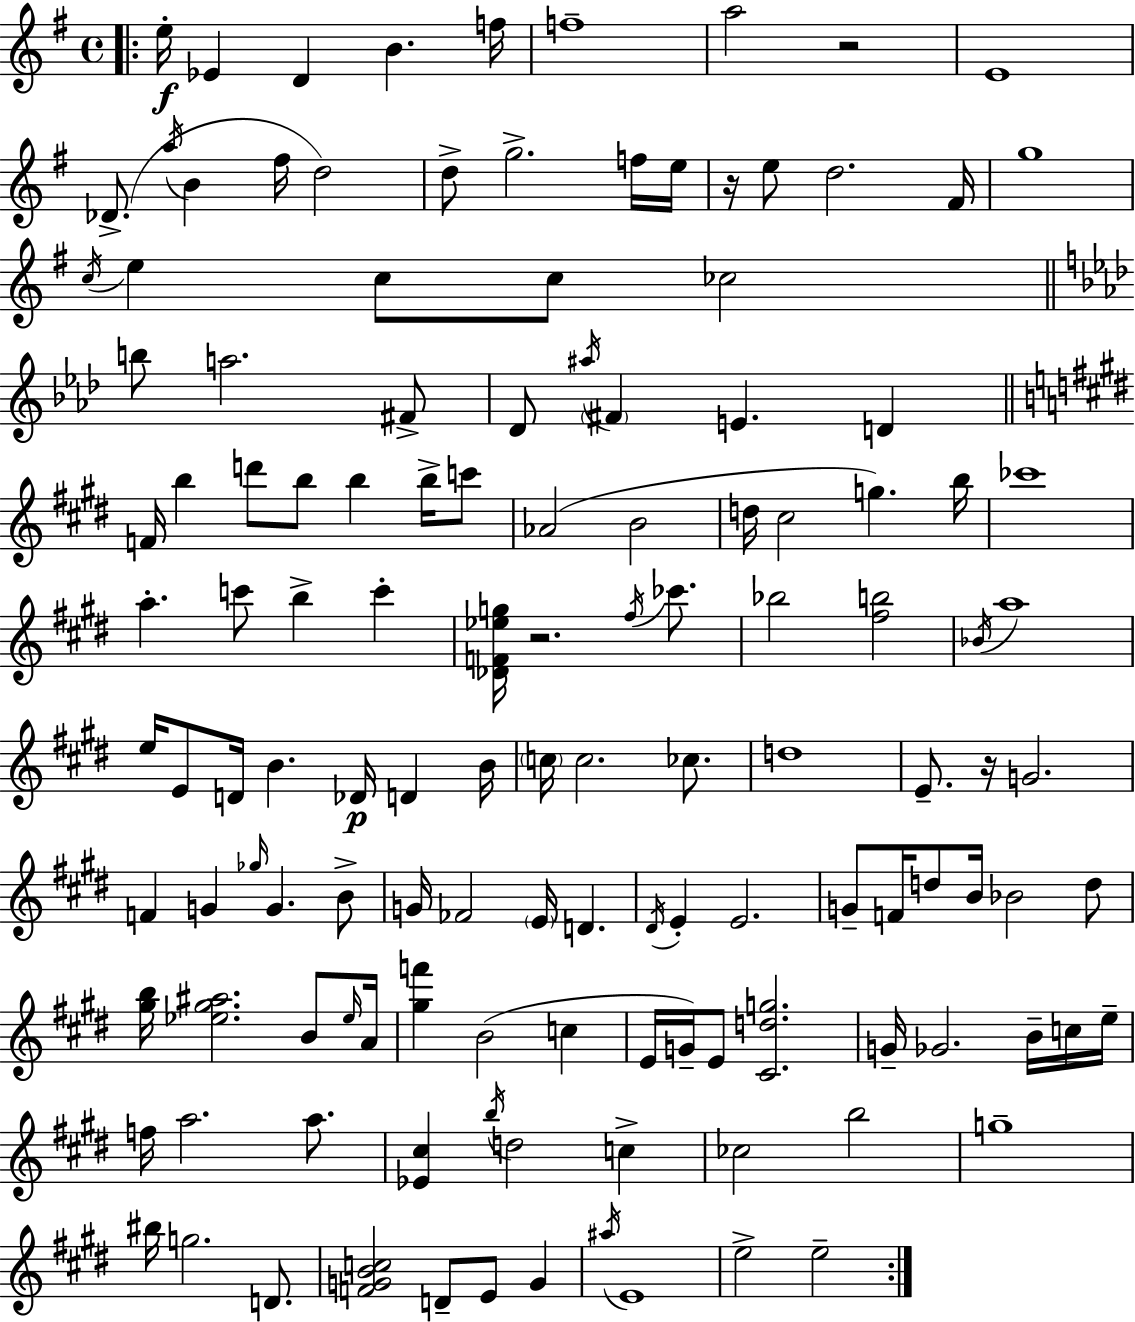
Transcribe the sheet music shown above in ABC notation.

X:1
T:
M:C
L:1/8
K:Em
|: !f!.e/2 _E2 D2 B3 =f/2 | !tenuto!=f8 | a4 z4 | E8 |
(!accent!_D3/2 {/a/2} B2 f/2 =d4) | !accent!d !accent!g6 =f/2 e/2 | z/2 e d6 F/2 | g8 |
{/c/2} e2 c c _c4 ||
K:Ab
=b =a6 !accent!^F | D {/^a/2} ^F2 =E3 =D2 ||
K:E
=F/2 b2 =d' b b2 !accent!b/2 =c' | (_A4 B4 | =d/2 c4 =g3) b/2 | _c'8 |
.a3 =c' !accent!b2 .=c'2 | [_D=F_e=g]/2 z6 {/^f/2} _c'3/2 | _b4 [f=b]4 | {/_B/2} a8 |
e/2 E =D/2 B3 !p!_D/2 =D2 B/2 | =c/2 =c6 _c3/2 | =d8 | !tenuto!E3/2 z/2 =G6 |
=F2 =G2 {_g/2} =G3 !accent!B | =G/2 _F4 E/2 =D3 | {/D/2} .E2 E6 | !tenuto!=G =F/2 =d B/2 _B4 =d |
[gb]/2 [_eg^a]6 B {_e/2} =A/2 | [g=f']2 (B4 =c2 | E/2 !tenuto!=G/2) E [C=d=g]6 | !tenuto!=G/2 _G6 !tenuto!B/2 =c/2 !tenuto!e/2 |
=f/2 a6 a3/2 | [_Ec]2 {/b/2} =d4 !accent!=c2 | _c4 b4 | !tenuto!=g8 |
^b/2 =g6 =D3/2 | [=F=GB=c]4 !tenuto!=D E =G2 | {/^a/2} E8 | !accent!e4 !tenuto!e4 :|